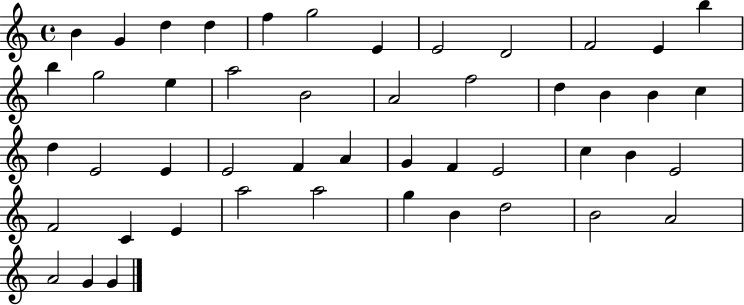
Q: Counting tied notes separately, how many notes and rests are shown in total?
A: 48